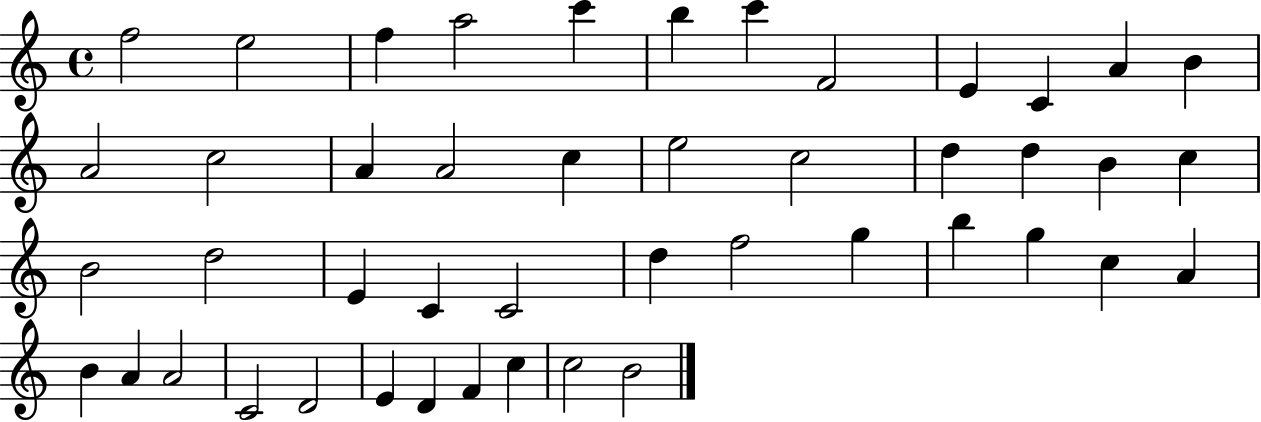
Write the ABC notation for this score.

X:1
T:
M:C
L:1/8
K:C
f4 e4 | f2 a4 c'2 | b2 c'2 F4 | E2 C2 A2 B2 |
A4 c4 | A2 A4 c2 | e4 c4 | d2 d2 B2 c2 |
B4 d4 | E2 C2 C4 | d2 f4 g2 | b2 g2 c2 A2 |
B2 A2 A4 | C4 D4 | E2 D2 F2 c2 | c4 B4 |]